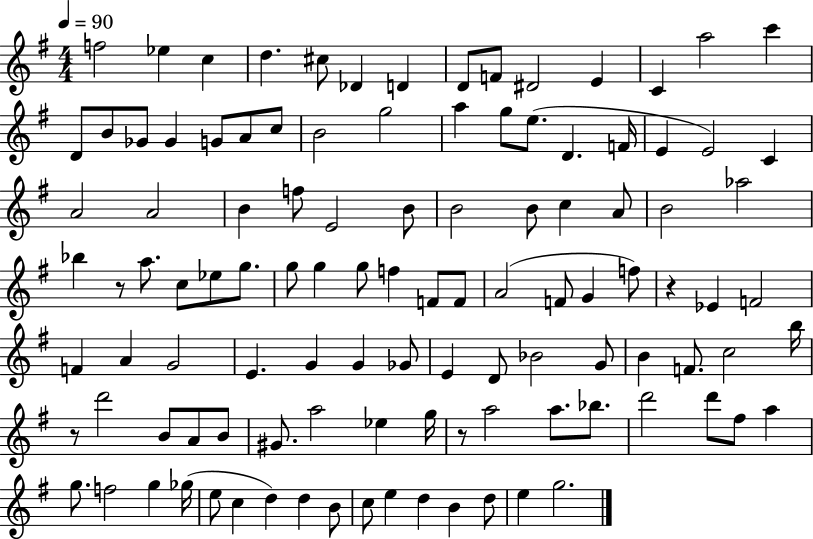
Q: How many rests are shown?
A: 4